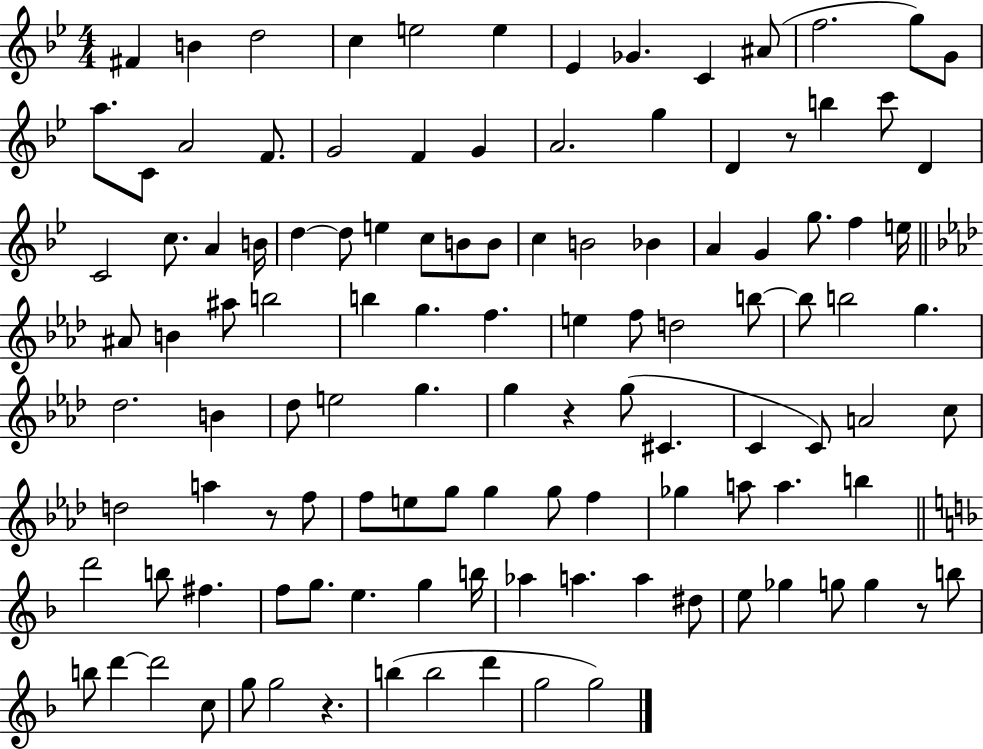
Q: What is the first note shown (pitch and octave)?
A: F#4